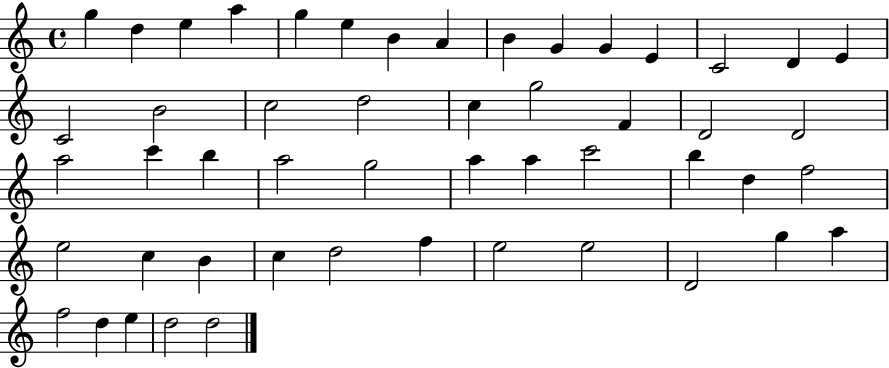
{
  \clef treble
  \time 4/4
  \defaultTimeSignature
  \key c \major
  g''4 d''4 e''4 a''4 | g''4 e''4 b'4 a'4 | b'4 g'4 g'4 e'4 | c'2 d'4 e'4 | \break c'2 b'2 | c''2 d''2 | c''4 g''2 f'4 | d'2 d'2 | \break a''2 c'''4 b''4 | a''2 g''2 | a''4 a''4 c'''2 | b''4 d''4 f''2 | \break e''2 c''4 b'4 | c''4 d''2 f''4 | e''2 e''2 | d'2 g''4 a''4 | \break f''2 d''4 e''4 | d''2 d''2 | \bar "|."
}